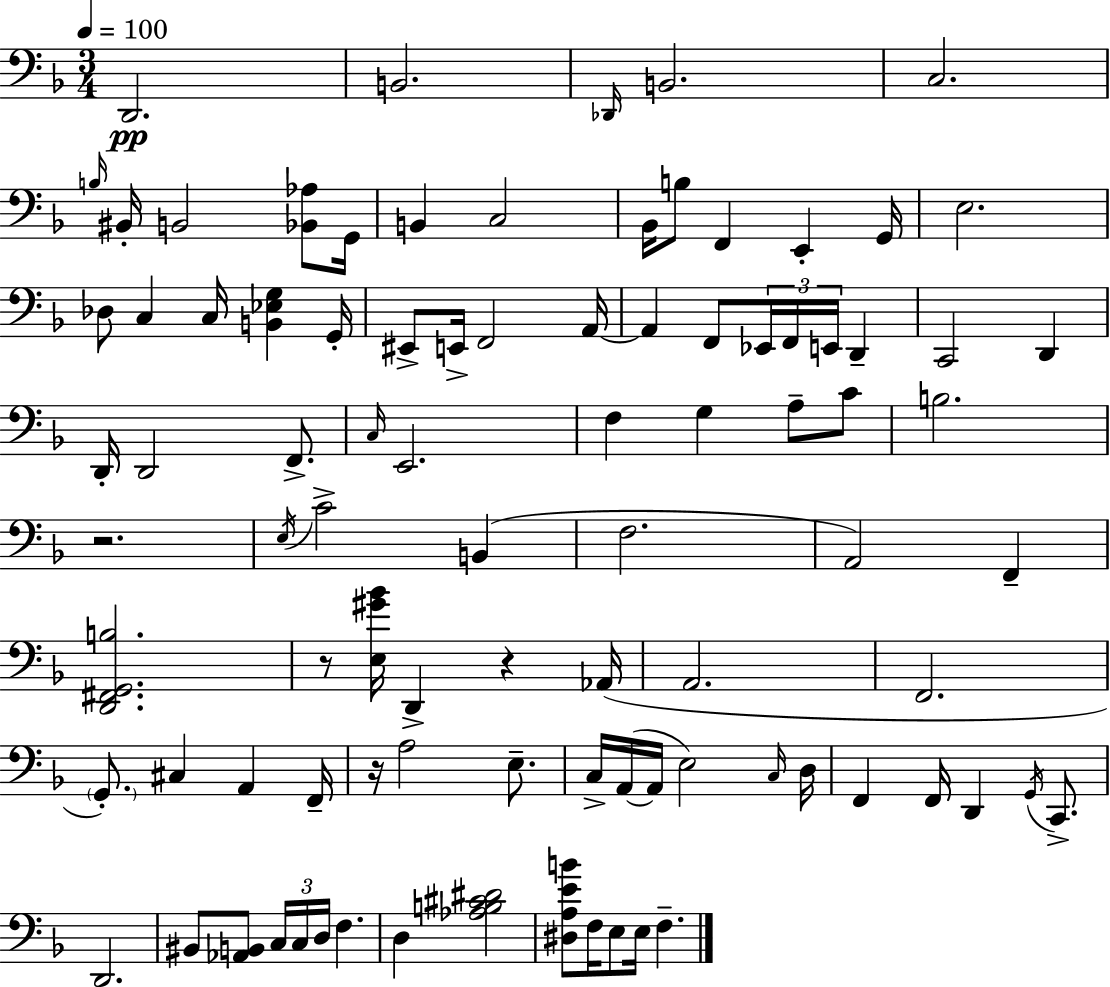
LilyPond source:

{
  \clef bass
  \numericTimeSignature
  \time 3/4
  \key d \minor
  \tempo 4 = 100
  d,2.\pp | b,2. | \grace { des,16 } b,2. | c2. | \break \grace { b16 } bis,16-. b,2 <bes, aes>8 g,16 | b,4 c2 | bes,16 b8 f,4 e,4-. g,16 | e2. | \break des8 c4 c16 <b, ees g>4 g,16-. | eis,8-> e,16-> f,2 a,16~ | a,4 f,8 \tuplet 3/2 { ees,16 f,16 e,16 } d,4-- | c,2 d,4 | \break d,16-. d,2 f,8.-> | \grace { c16 } e,2. | f4 g4 a8-- c'8 | b2. | \break r2. | \acciaccatura { e16 } c'2-> b,4( | f2. | a,2) f,4-- | \break <d, fis, g, b>2. | r8 <e gis' bes'>16 d,4-> r4 aes,16( | a,2. | f,2. | \break \parenthesize g,8.-.) cis4 a,4 f,16-- | r16 a2 e8.-- | c16-> a,16~( a,16 e2) \grace { c16 } d16 | f,4 f,16 d,4 \acciaccatura { g,16 } c,8.-> | \break d,2. | bis,8 <aes, b,>8 \tuplet 3/2 { c16 c16 d16 } f4. | d4 <aes b cis' dis'>2 | <dis a e' b'>8 f16 e8 e16 f4.-- | \break \bar "|."
}